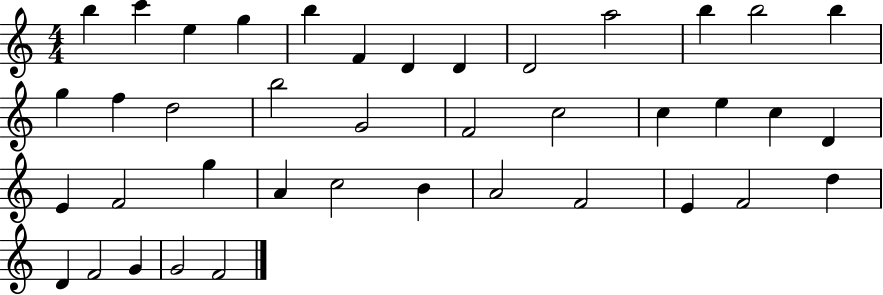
X:1
T:
M:4/4
L:1/8
K:C
b2 c'2 e2 g2 | b2 F2 D2 D2 | D4 a4 | b2 b4 b2 |
g2 f2 d4 | b4 G4 | F4 c4 | c2 e2 c2 D2 |
E2 F4 g2 | A2 c4 B2 | A4 F4 | E2 F4 d2 |
D2 F4 G2 | G4 F4 |]